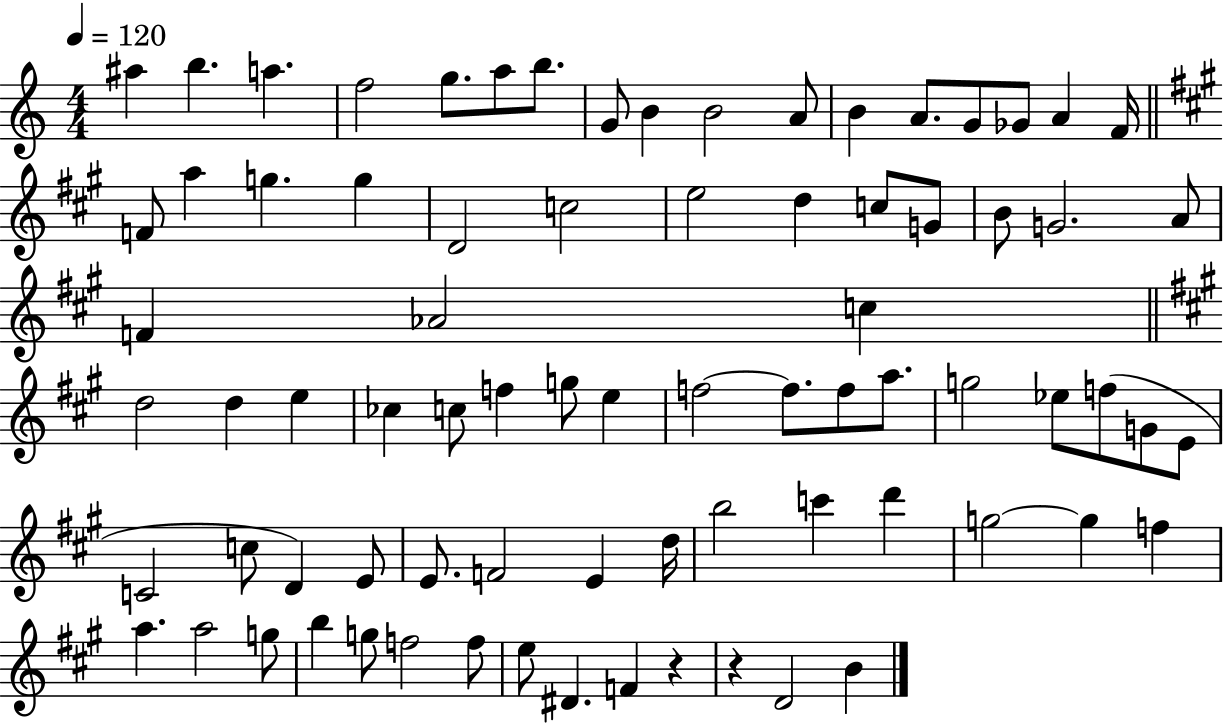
A#5/q B5/q. A5/q. F5/h G5/e. A5/e B5/e. G4/e B4/q B4/h A4/e B4/q A4/e. G4/e Gb4/e A4/q F4/s F4/e A5/q G5/q. G5/q D4/h C5/h E5/h D5/q C5/e G4/e B4/e G4/h. A4/e F4/q Ab4/h C5/q D5/h D5/q E5/q Cb5/q C5/e F5/q G5/e E5/q F5/h F5/e. F5/e A5/e. G5/h Eb5/e F5/e G4/e E4/e C4/h C5/e D4/q E4/e E4/e. F4/h E4/q D5/s B5/h C6/q D6/q G5/h G5/q F5/q A5/q. A5/h G5/e B5/q G5/e F5/h F5/e E5/e D#4/q. F4/q R/q R/q D4/h B4/q